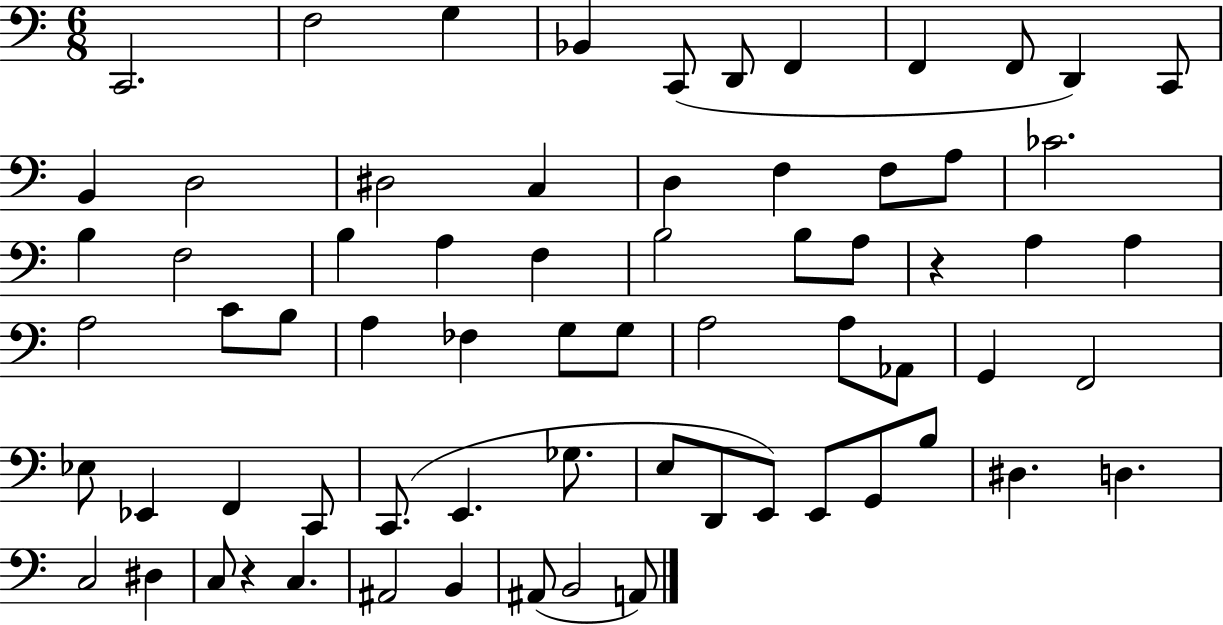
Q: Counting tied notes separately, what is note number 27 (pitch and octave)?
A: B3